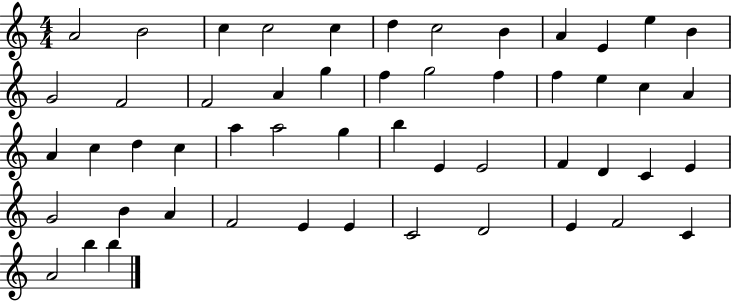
{
  \clef treble
  \numericTimeSignature
  \time 4/4
  \key c \major
  a'2 b'2 | c''4 c''2 c''4 | d''4 c''2 b'4 | a'4 e'4 e''4 b'4 | \break g'2 f'2 | f'2 a'4 g''4 | f''4 g''2 f''4 | f''4 e''4 c''4 a'4 | \break a'4 c''4 d''4 c''4 | a''4 a''2 g''4 | b''4 e'4 e'2 | f'4 d'4 c'4 e'4 | \break g'2 b'4 a'4 | f'2 e'4 e'4 | c'2 d'2 | e'4 f'2 c'4 | \break a'2 b''4 b''4 | \bar "|."
}